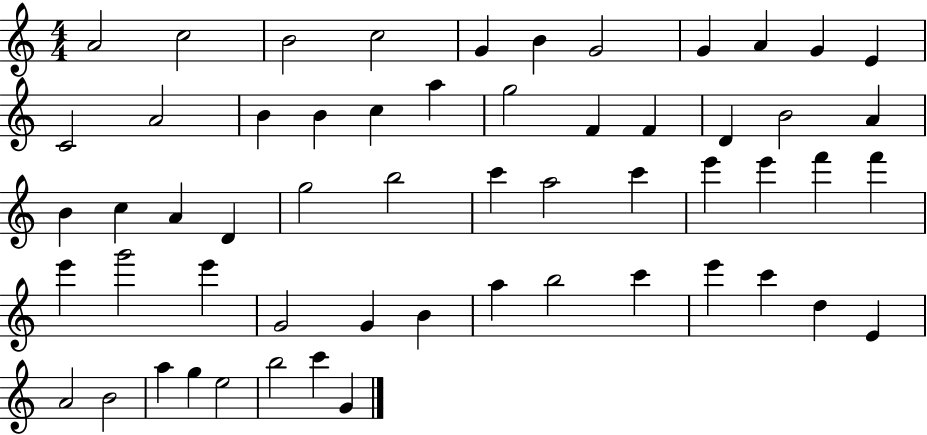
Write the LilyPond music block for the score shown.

{
  \clef treble
  \numericTimeSignature
  \time 4/4
  \key c \major
  a'2 c''2 | b'2 c''2 | g'4 b'4 g'2 | g'4 a'4 g'4 e'4 | \break c'2 a'2 | b'4 b'4 c''4 a''4 | g''2 f'4 f'4 | d'4 b'2 a'4 | \break b'4 c''4 a'4 d'4 | g''2 b''2 | c'''4 a''2 c'''4 | e'''4 e'''4 f'''4 f'''4 | \break e'''4 g'''2 e'''4 | g'2 g'4 b'4 | a''4 b''2 c'''4 | e'''4 c'''4 d''4 e'4 | \break a'2 b'2 | a''4 g''4 e''2 | b''2 c'''4 g'4 | \bar "|."
}